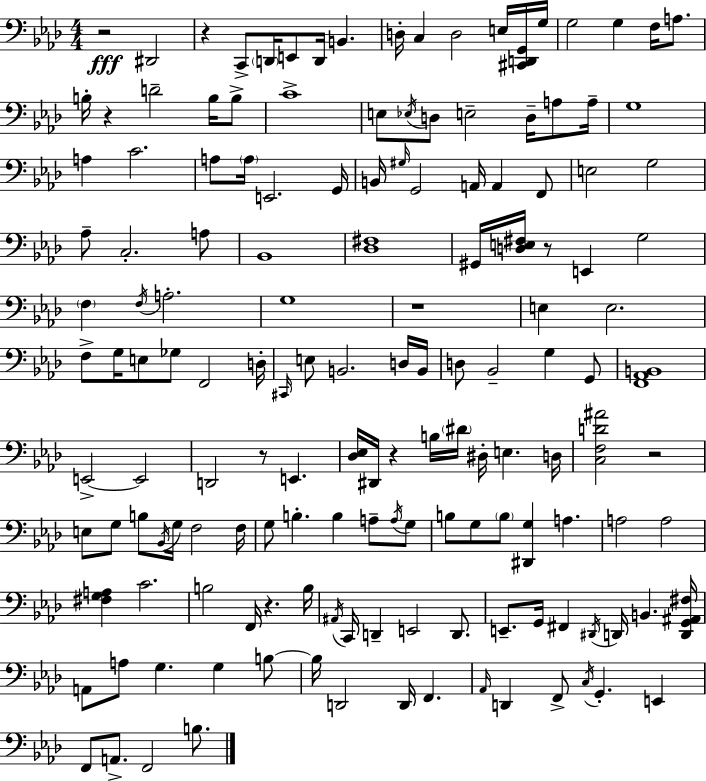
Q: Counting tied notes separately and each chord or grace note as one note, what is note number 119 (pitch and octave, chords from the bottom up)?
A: F#2